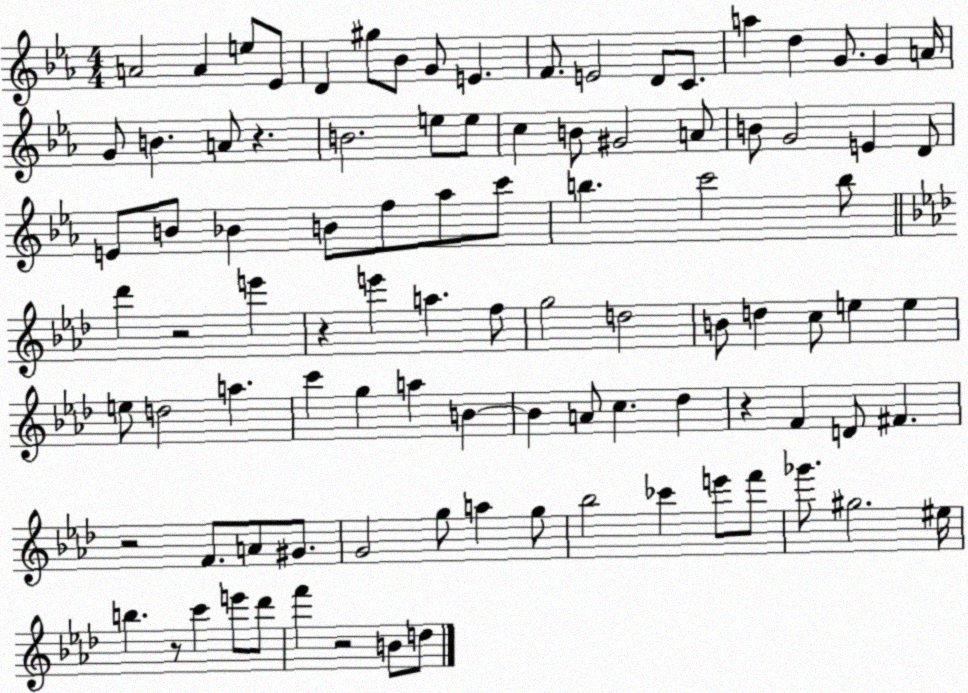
X:1
T:
M:4/4
L:1/8
K:Eb
=A4 =A2 =e _E | D2 ^g B =G =E3 | F3/2 =E4 D C3/2 | =a2 d2 G3/2 G2 =A/2 |
G =B3 =A z3 | =B6 =e =e | c2 =B ^G4 =A | =B G4 =E2 D |
=E =B _B2 =B f a c' | =b3 c'4 =b ||
K:Ab
d'2 z4 =e'2 | z2 =e'2 =a3 f | g4 =d4 | =B =d2 c =e2 =e2 |
=e =d4 =a3 | c'2 g2 =a2 =B2- | =B2 =A c3 d2 | z2 F2 =D ^F3 |
z4 F3/2 =A ^G3/2 | G4 g =a2 g | b4 _c'2 =e' f' | _g'3/2 ^g6 ^e/2 |
=b3 z c'2 =e' d' | f'2 z4 =B =d |]